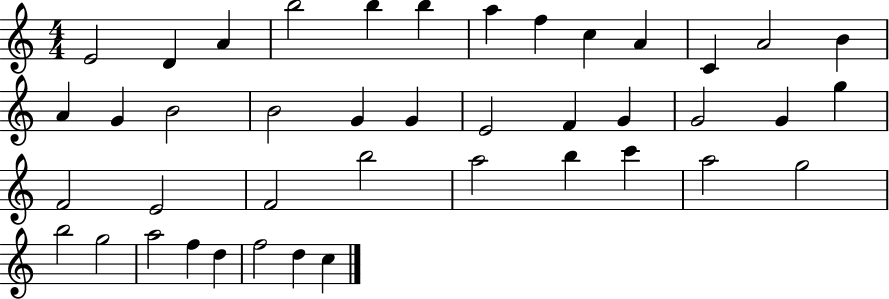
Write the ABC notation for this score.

X:1
T:
M:4/4
L:1/8
K:C
E4 D2 A2 | b4 b2 b2 | a2 f2 c2 A2 | C2 A4 B2 |
A2 G2 B4 | B4 G2 G2 | E4 F2 G2 | G4 G2 g2 |
F4 E4 | F4 b4 | a4 b2 c'2 | a4 g4 |
b4 g4 | a4 f2 d2 | f4 d2 c2 |]